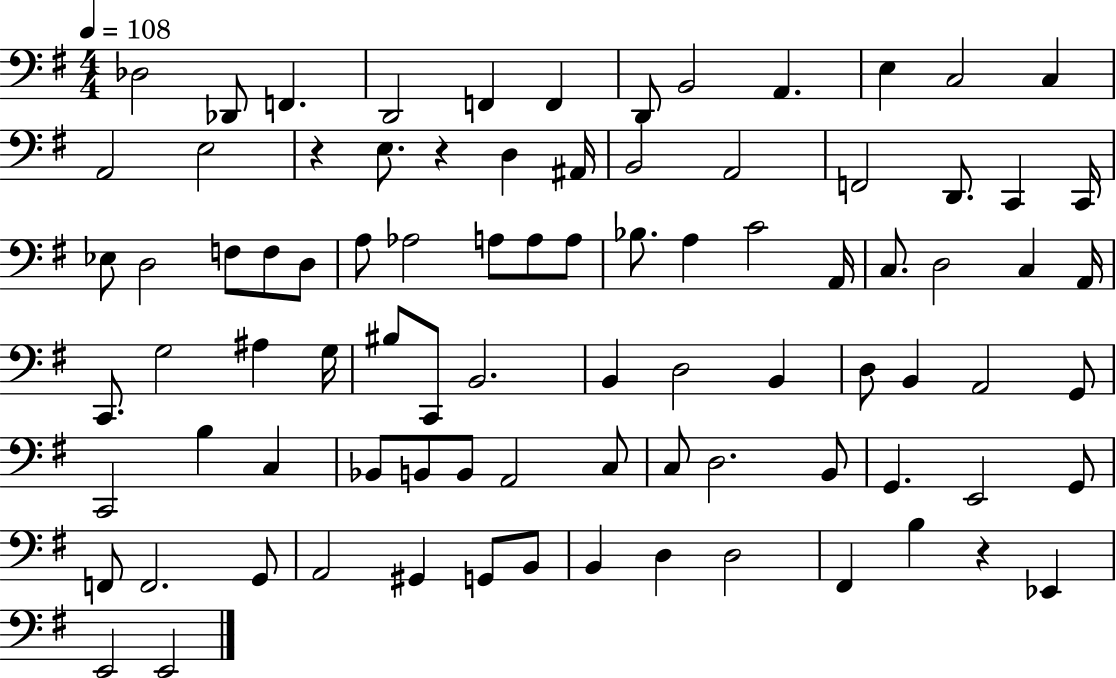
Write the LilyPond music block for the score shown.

{
  \clef bass
  \numericTimeSignature
  \time 4/4
  \key g \major
  \tempo 4 = 108
  des2 des,8 f,4. | d,2 f,4 f,4 | d,8 b,2 a,4. | e4 c2 c4 | \break a,2 e2 | r4 e8. r4 d4 ais,16 | b,2 a,2 | f,2 d,8. c,4 c,16 | \break ees8 d2 f8 f8 d8 | a8 aes2 a8 a8 a8 | bes8. a4 c'2 a,16 | c8. d2 c4 a,16 | \break c,8. g2 ais4 g16 | bis8 c,8 b,2. | b,4 d2 b,4 | d8 b,4 a,2 g,8 | \break c,2 b4 c4 | bes,8 b,8 b,8 a,2 c8 | c8 d2. b,8 | g,4. e,2 g,8 | \break f,8 f,2. g,8 | a,2 gis,4 g,8 b,8 | b,4 d4 d2 | fis,4 b4 r4 ees,4 | \break e,2 e,2 | \bar "|."
}